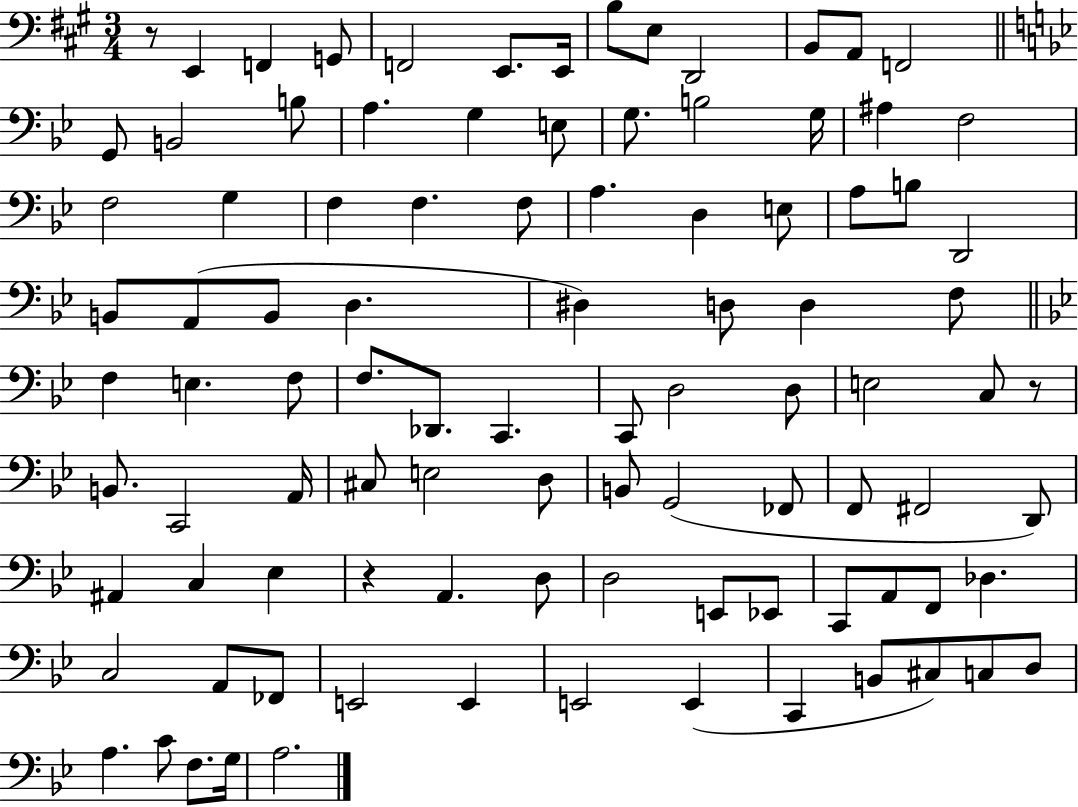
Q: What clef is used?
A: bass